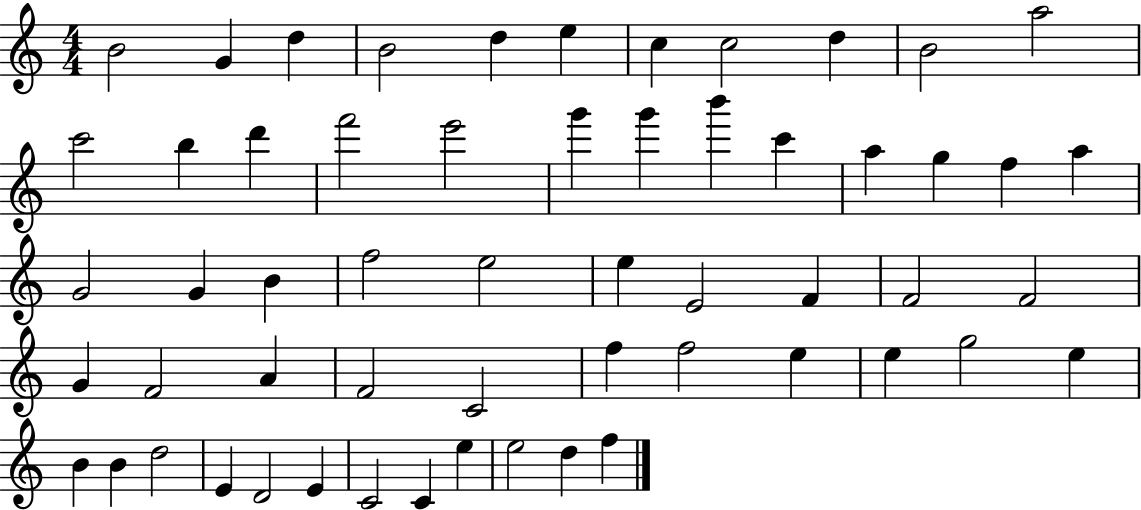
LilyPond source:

{
  \clef treble
  \numericTimeSignature
  \time 4/4
  \key c \major
  b'2 g'4 d''4 | b'2 d''4 e''4 | c''4 c''2 d''4 | b'2 a''2 | \break c'''2 b''4 d'''4 | f'''2 e'''2 | g'''4 g'''4 b'''4 c'''4 | a''4 g''4 f''4 a''4 | \break g'2 g'4 b'4 | f''2 e''2 | e''4 e'2 f'4 | f'2 f'2 | \break g'4 f'2 a'4 | f'2 c'2 | f''4 f''2 e''4 | e''4 g''2 e''4 | \break b'4 b'4 d''2 | e'4 d'2 e'4 | c'2 c'4 e''4 | e''2 d''4 f''4 | \break \bar "|."
}